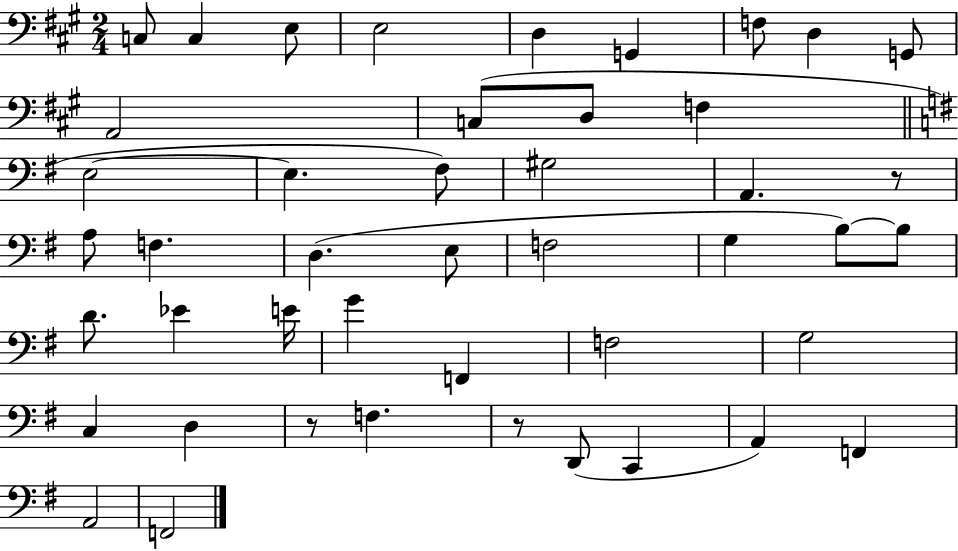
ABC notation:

X:1
T:
M:2/4
L:1/8
K:A clef=bass
=C, =C,2 E, | E,4 | D,2 =G,,2 | =F, D,2 =G,, |
A,,4 | (=C, D, =F,2 ||
K:G clef=bass
E,4- | E,3 F,) | ^G,4 | A,,3 z |
A, =F,3 | (D,3 E, | =F,4 | G,2 B,-) B, |
D3/2 _E2 =E/2 | G2 =F,,2 | =F,4 | G,4 |
C,2 D,2 | z =F,3 | z (D,, C,,2 | A,,2) =F,,2 |
A,,4 | =F,,4 |]